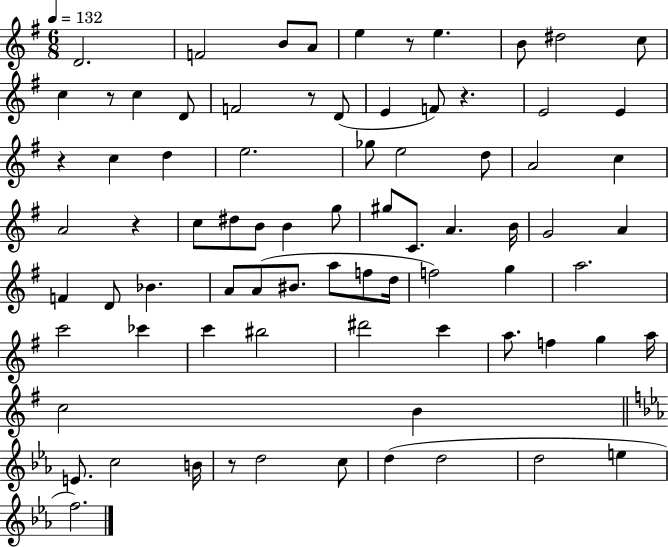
{
  \clef treble
  \numericTimeSignature
  \time 6/8
  \key g \major
  \tempo 4 = 132
  d'2. | f'2 b'8 a'8 | e''4 r8 e''4. | b'8 dis''2 c''8 | \break c''4 r8 c''4 d'8 | f'2 r8 d'8( | e'4 f'8) r4. | e'2 e'4 | \break r4 c''4 d''4 | e''2. | ges''8 e''2 d''8 | a'2 c''4 | \break a'2 r4 | c''8 dis''8 b'8 b'4 g''8 | gis''8 c'8. a'4. b'16 | g'2 a'4 | \break f'4 d'8 bes'4. | a'8 a'8( bis'8. a''8 f''8 d''16 | f''2) g''4 | a''2. | \break c'''2 ces'''4 | c'''4 bis''2 | dis'''2 c'''4 | a''8. f''4 g''4 a''16 | \break c''2 b'4 | \bar "||" \break \key c \minor e'8. c''2 b'16 | r8 d''2 c''8 | d''4( d''2 | d''2 e''4 | \break f''2.) | \bar "|."
}